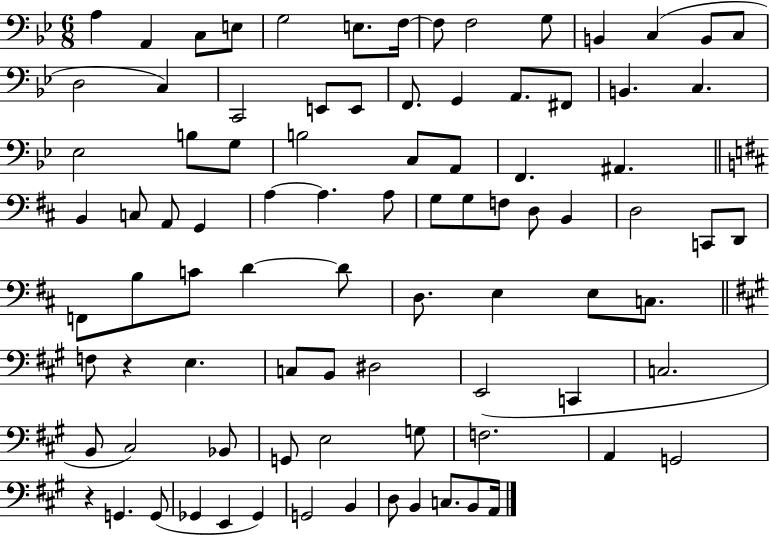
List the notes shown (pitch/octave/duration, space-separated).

A3/q A2/q C3/e E3/e G3/h E3/e. F3/s F3/e F3/h G3/e B2/q C3/q B2/e C3/e D3/h C3/q C2/h E2/e E2/e F2/e. G2/q A2/e. F#2/e B2/q. C3/q. Eb3/h B3/e G3/e B3/h C3/e A2/e F2/q. A#2/q. B2/q C3/e A2/e G2/q A3/q A3/q. A3/e G3/e G3/e F3/e D3/e B2/q D3/h C2/e D2/e F2/e B3/e C4/e D4/q D4/e D3/e. E3/q E3/e C3/e. F3/e R/q E3/q. C3/e B2/e D#3/h E2/h C2/q C3/h. B2/e C#3/h Bb2/e G2/e E3/h G3/e F3/h. A2/q G2/h R/q G2/q. G2/e Gb2/q E2/q Gb2/q G2/h B2/q D3/e B2/q C3/e. B2/e A2/s